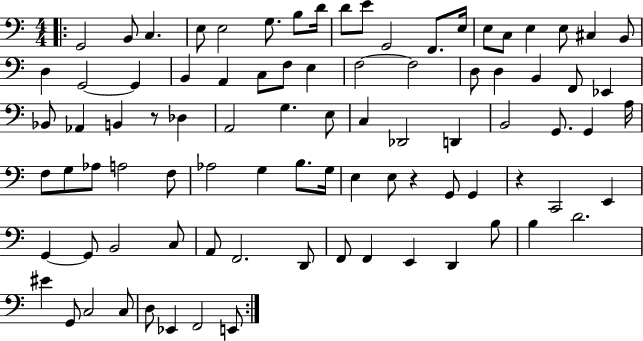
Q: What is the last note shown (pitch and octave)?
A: E2